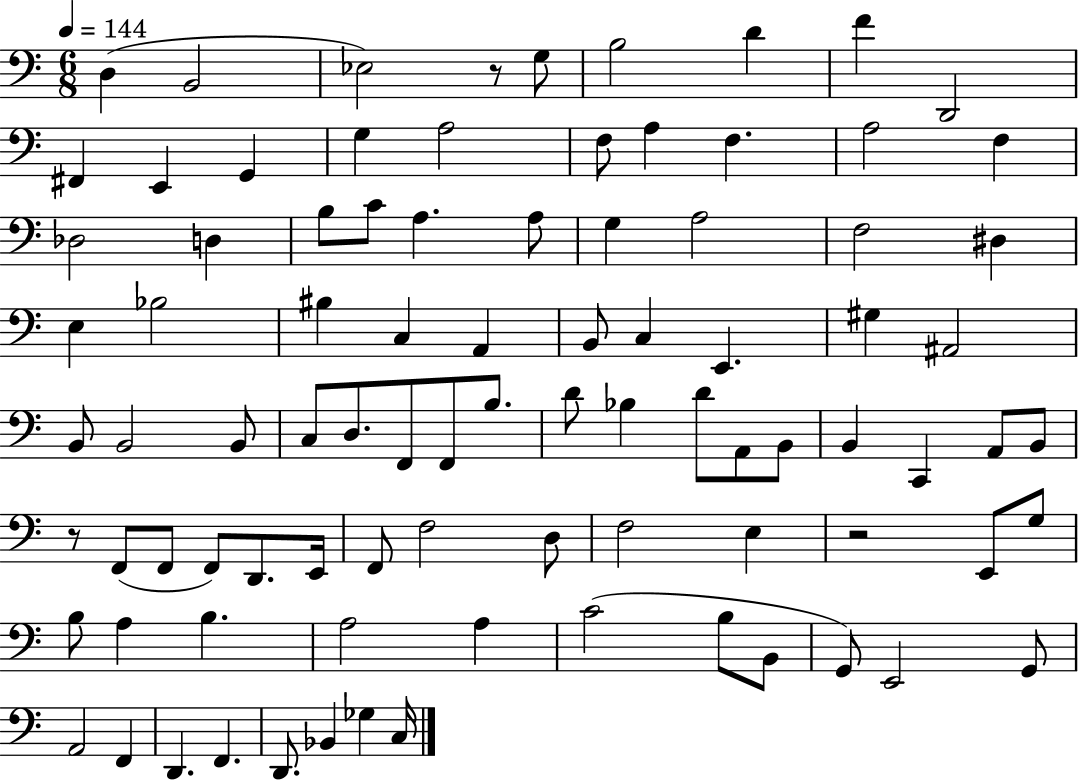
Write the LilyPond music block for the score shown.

{
  \clef bass
  \numericTimeSignature
  \time 6/8
  \key c \major
  \tempo 4 = 144
  d4( b,2 | ees2) r8 g8 | b2 d'4 | f'4 d,2 | \break fis,4 e,4 g,4 | g4 a2 | f8 a4 f4. | a2 f4 | \break des2 d4 | b8 c'8 a4. a8 | g4 a2 | f2 dis4 | \break e4 bes2 | bis4 c4 a,4 | b,8 c4 e,4. | gis4 ais,2 | \break b,8 b,2 b,8 | c8 d8. f,8 f,8 b8. | d'8 bes4 d'8 a,8 b,8 | b,4 c,4 a,8 b,8 | \break r8 f,8( f,8 f,8) d,8. e,16 | f,8 f2 d8 | f2 e4 | r2 e,8 g8 | \break b8 a4 b4. | a2 a4 | c'2( b8 b,8 | g,8) e,2 g,8 | \break a,2 f,4 | d,4. f,4. | d,8. bes,4 ges4 c16 | \bar "|."
}